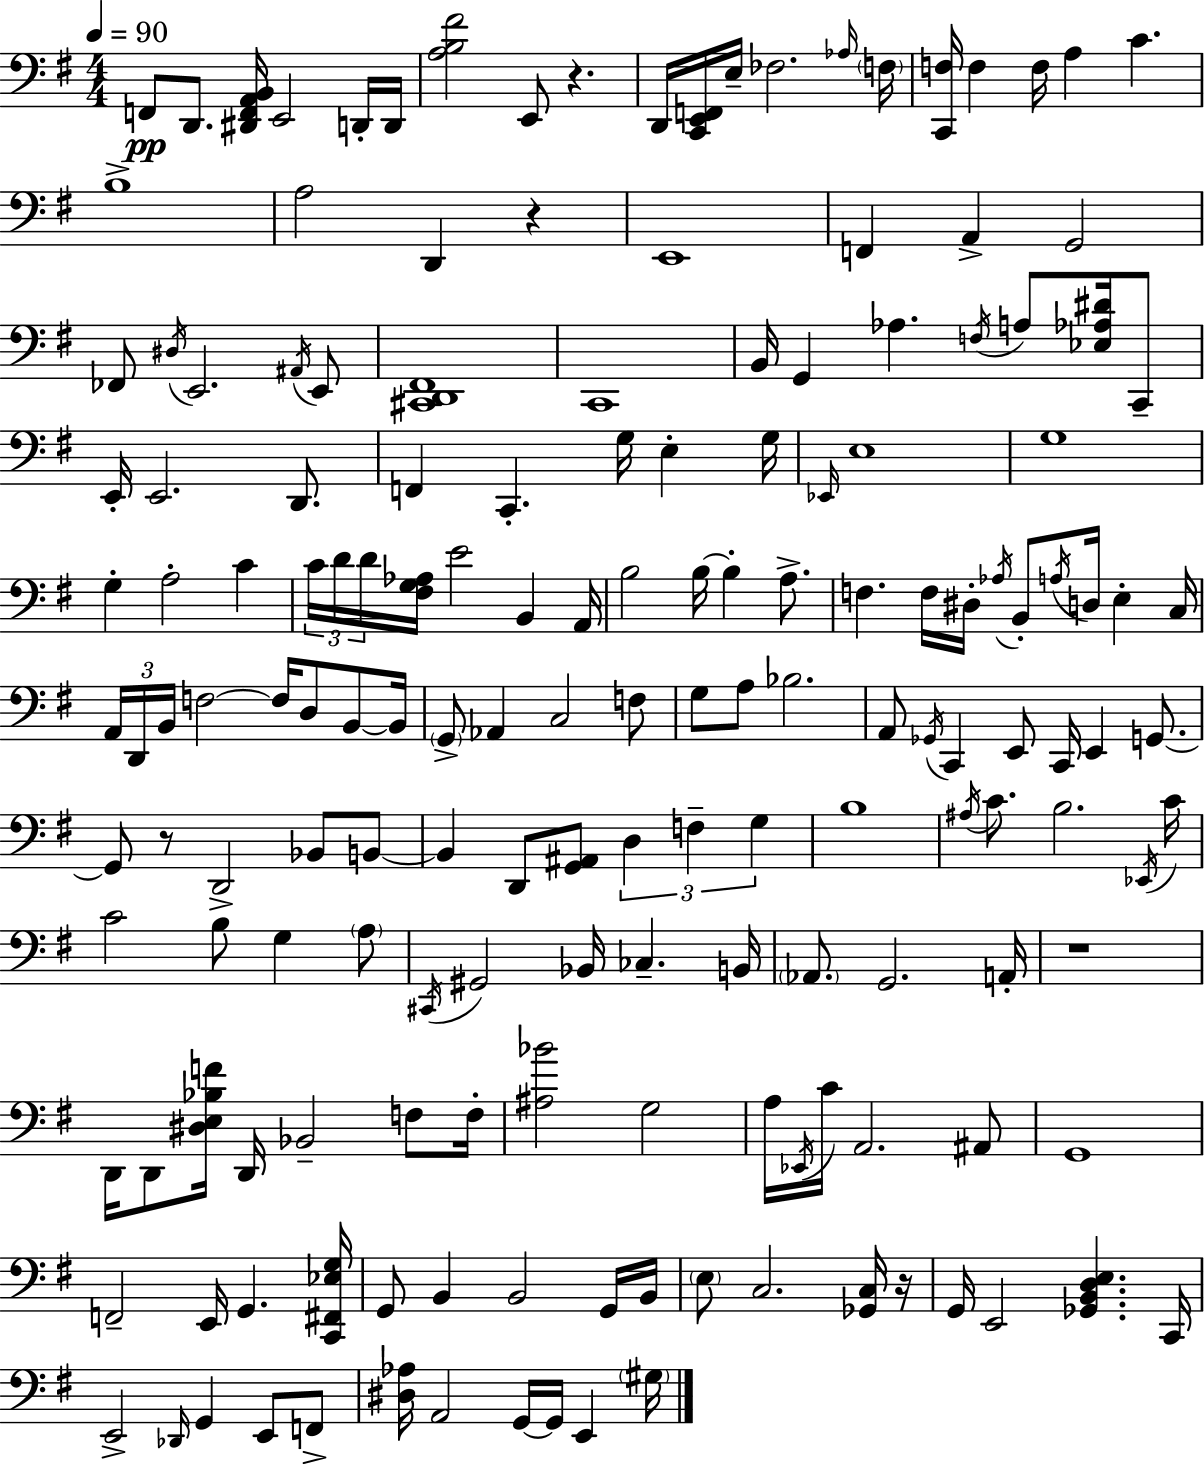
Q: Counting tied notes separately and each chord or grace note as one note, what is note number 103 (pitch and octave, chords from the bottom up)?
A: [G2,A#2]